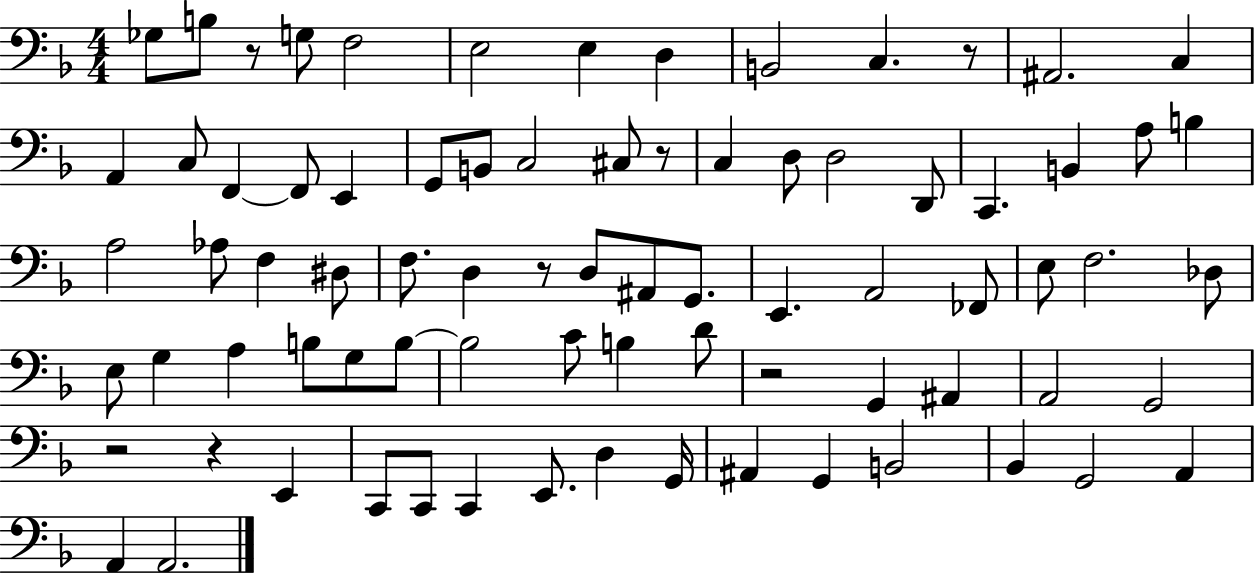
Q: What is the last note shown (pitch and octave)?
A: A2